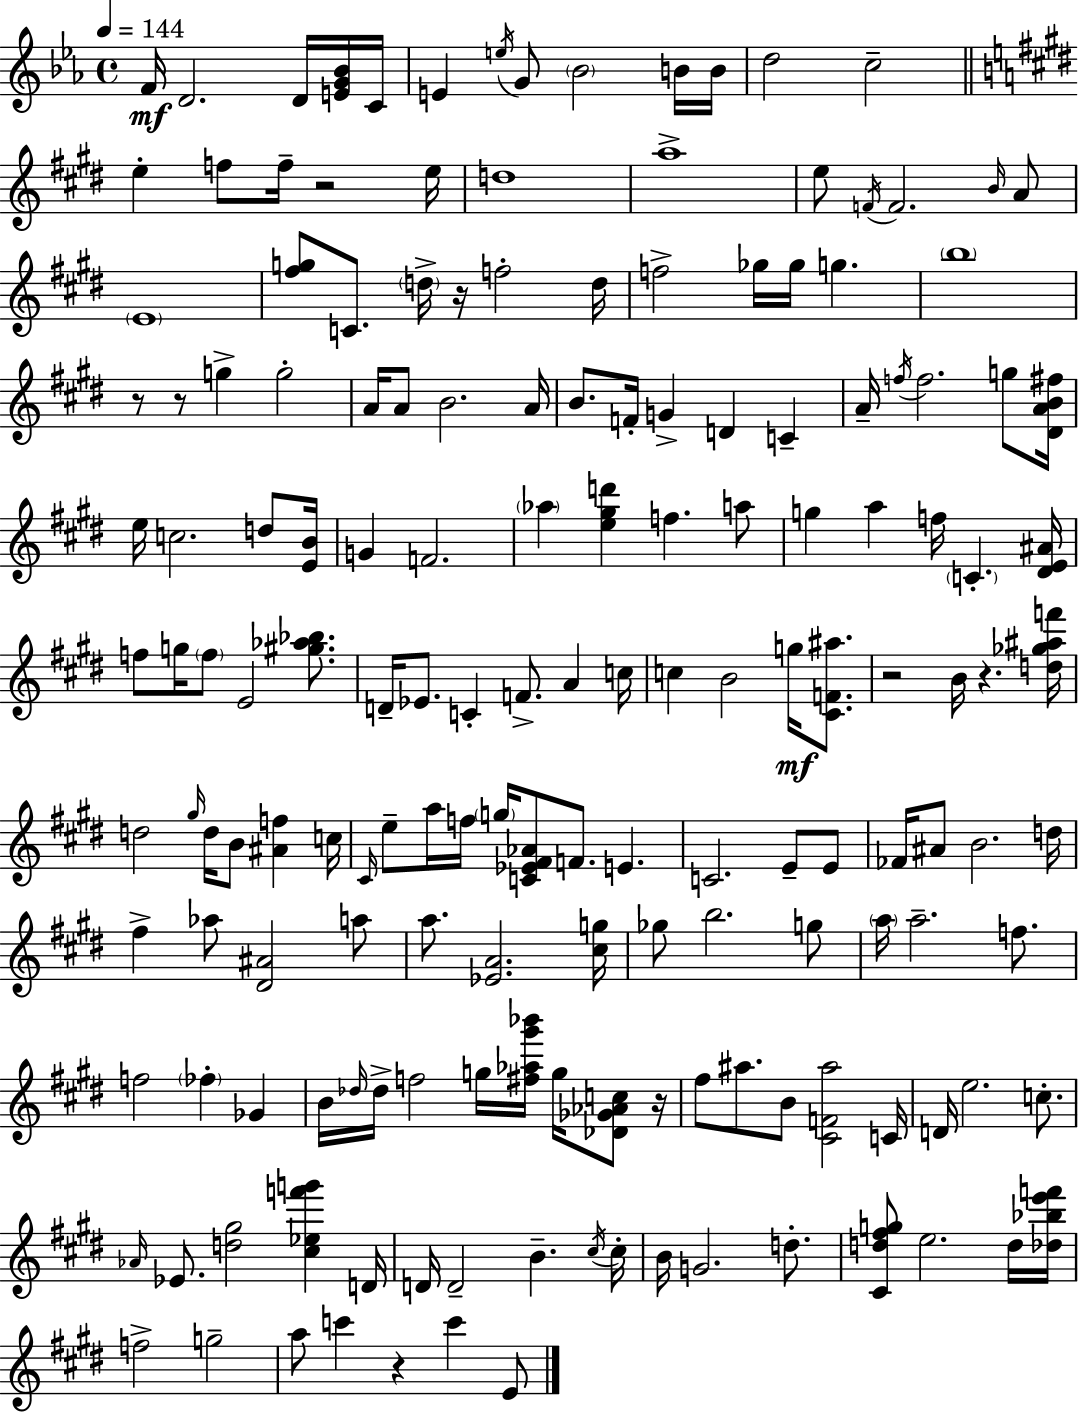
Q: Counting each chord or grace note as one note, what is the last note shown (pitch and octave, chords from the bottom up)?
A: E4